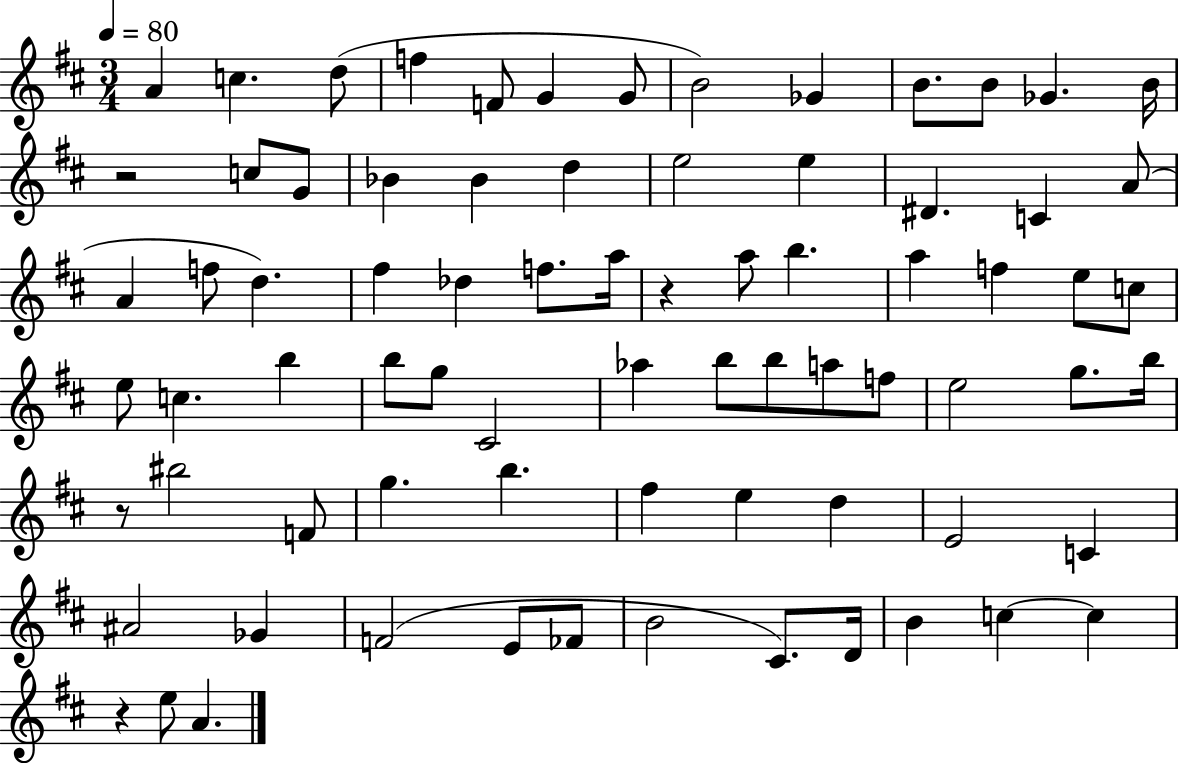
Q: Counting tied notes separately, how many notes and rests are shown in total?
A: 76